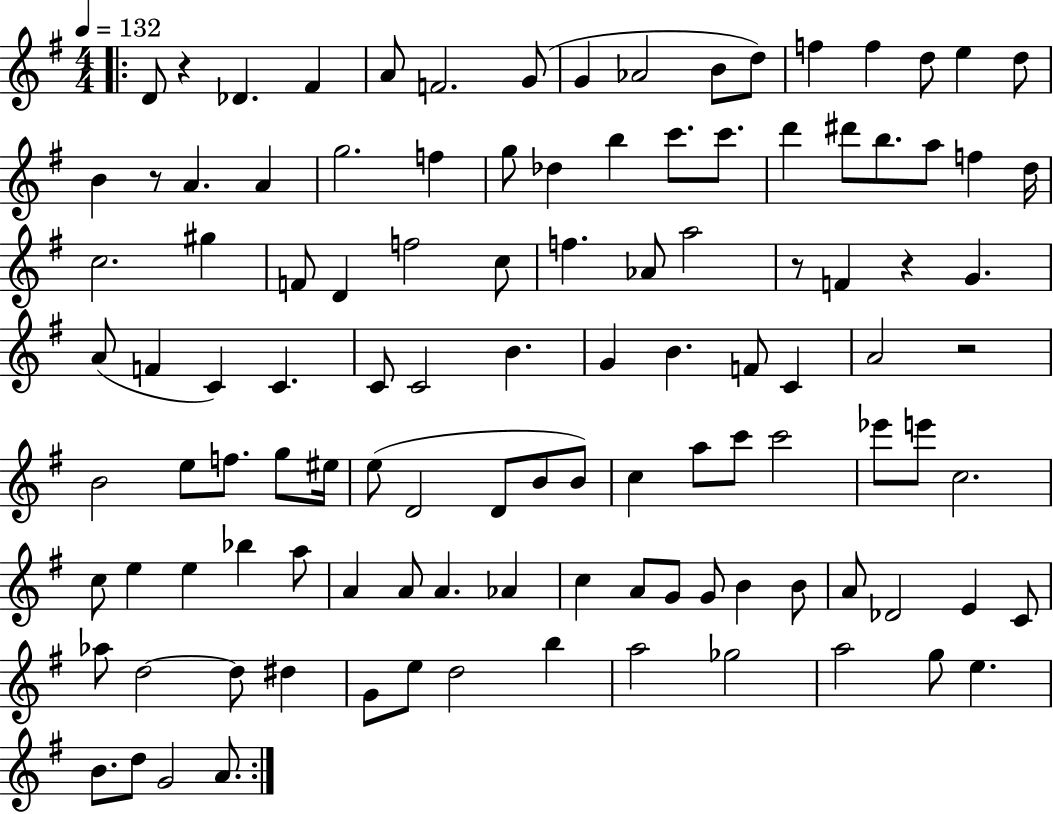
{
  \clef treble
  \numericTimeSignature
  \time 4/4
  \key g \major
  \tempo 4 = 132
  \repeat volta 2 { \bar ".|:" d'8 r4 des'4. fis'4 | a'8 f'2. g'8( | g'4 aes'2 b'8 d''8) | f''4 f''4 d''8 e''4 d''8 | \break b'4 r8 a'4. a'4 | g''2. f''4 | g''8 des''4 b''4 c'''8. c'''8. | d'''4 dis'''8 b''8. a''8 f''4 d''16 | \break c''2. gis''4 | f'8 d'4 f''2 c''8 | f''4. aes'8 a''2 | r8 f'4 r4 g'4. | \break a'8( f'4 c'4) c'4. | c'8 c'2 b'4. | g'4 b'4. f'8 c'4 | a'2 r2 | \break b'2 e''8 f''8. g''8 eis''16 | e''8( d'2 d'8 b'8 b'8) | c''4 a''8 c'''8 c'''2 | ees'''8 e'''8 c''2. | \break c''8 e''4 e''4 bes''4 a''8 | a'4 a'8 a'4. aes'4 | c''4 a'8 g'8 g'8 b'4 b'8 | a'8 des'2 e'4 c'8 | \break aes''8 d''2~ d''8 dis''4 | g'8 e''8 d''2 b''4 | a''2 ges''2 | a''2 g''8 e''4. | \break b'8. d''8 g'2 a'8. | }
}